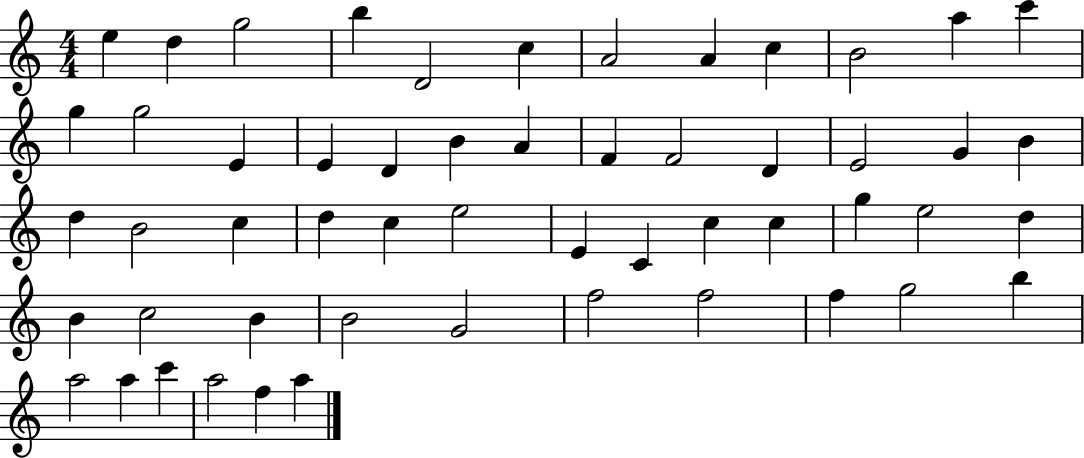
{
  \clef treble
  \numericTimeSignature
  \time 4/4
  \key c \major
  e''4 d''4 g''2 | b''4 d'2 c''4 | a'2 a'4 c''4 | b'2 a''4 c'''4 | \break g''4 g''2 e'4 | e'4 d'4 b'4 a'4 | f'4 f'2 d'4 | e'2 g'4 b'4 | \break d''4 b'2 c''4 | d''4 c''4 e''2 | e'4 c'4 c''4 c''4 | g''4 e''2 d''4 | \break b'4 c''2 b'4 | b'2 g'2 | f''2 f''2 | f''4 g''2 b''4 | \break a''2 a''4 c'''4 | a''2 f''4 a''4 | \bar "|."
}